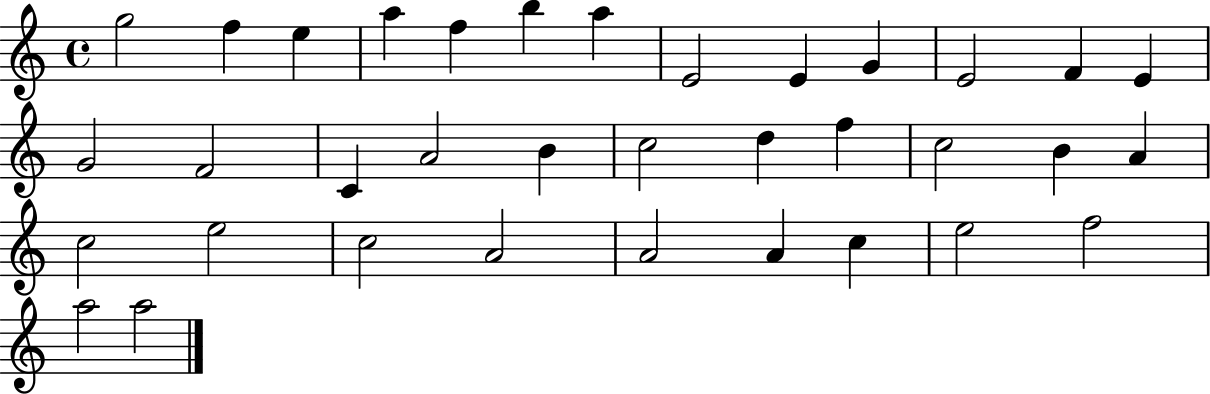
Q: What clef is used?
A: treble